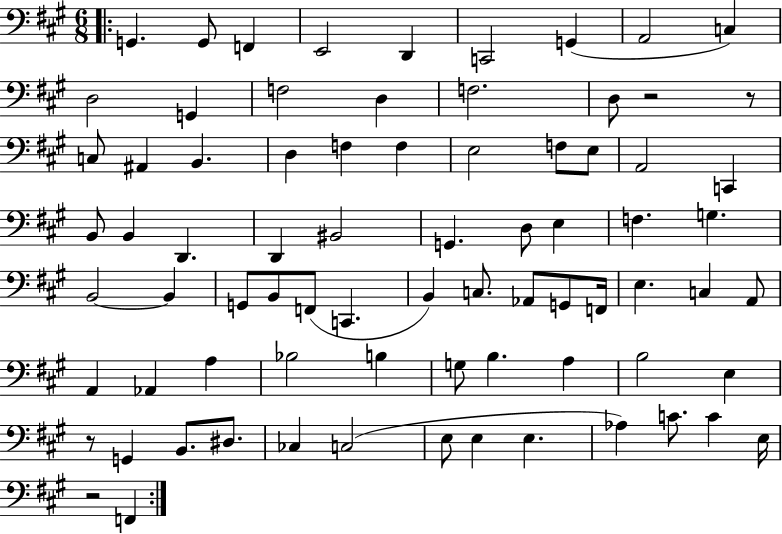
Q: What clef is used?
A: bass